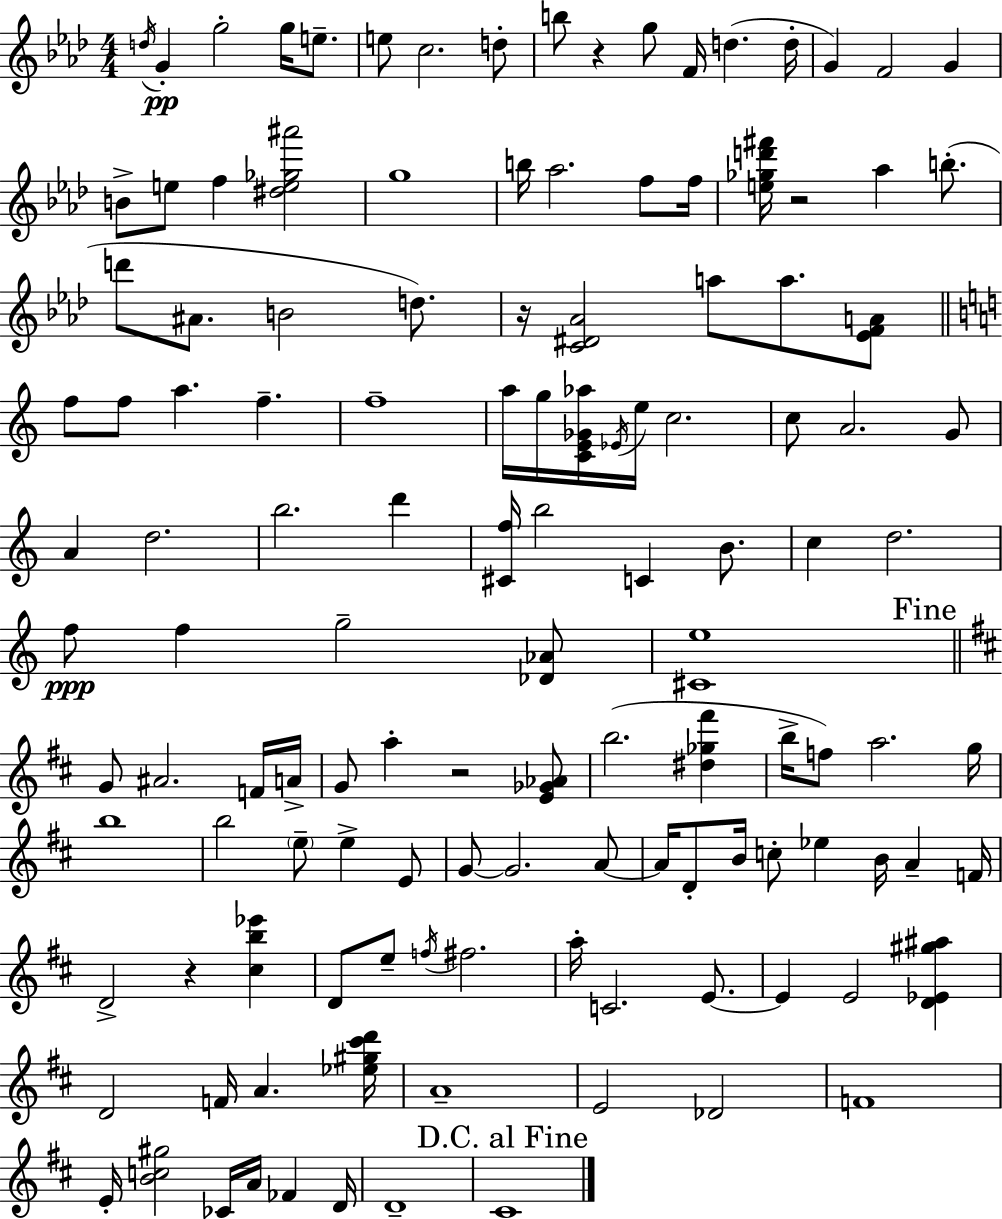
{
  \clef treble
  \numericTimeSignature
  \time 4/4
  \key aes \major
  \acciaccatura { d''16 }\pp g'4-. g''2-. g''16 e''8.-- | e''8 c''2. d''8-. | b''8 r4 g''8 f'16 d''4.( d''16-. | g'4) f'2 g'4 | \break b'8-> e''8 f''4 <dis'' e'' ges'' ais'''>2 | g''1 | b''16 aes''2. f''8 f''16 | <e'' ges'' d''' fis'''>16 r2 aes''4 b''8.-.( | \break d'''8 ais'8. b'2 d''8.) | r16 <c' dis' aes'>2 a''8 a''8. <ees' f' a'>8 | \bar "||" \break \key c \major f''8 f''8 a''4. f''4.-- | f''1-- | a''16 g''16 <c' e' ges' aes''>16 \acciaccatura { ees'16 } e''16 c''2. | c''8 a'2. g'8 | \break a'4 d''2. | b''2. d'''4 | <cis' f''>16 b''2 c'4 b'8. | c''4 d''2. | \break f''8\ppp f''4 g''2-- <des' aes'>8 | <cis' e''>1 | \once \override Score.RehearsalMark.break-visibility = #begin-of-line-invisible \once \override Score.RehearsalMark.self-alignment-X = #RIGHT \mark "Fine" \bar "||" \break \key b \minor g'8 ais'2. f'16 a'16-> | g'8 a''4-. r2 <e' ges' aes'>8 | b''2.( <dis'' ges'' fis'''>4 | b''16-> f''8) a''2. g''16 | \break b''1 | b''2 \parenthesize e''8-- e''4-> e'8 | g'8~ g'2. a'8~ | a'16 d'8-. b'16 c''8-. ees''4 b'16 a'4-- f'16 | \break d'2-> r4 <cis'' b'' ees'''>4 | d'8 e''8-- \acciaccatura { f''16 } fis''2. | a''16-. c'2. e'8.~ | e'4 e'2 <d' ees' gis'' ais''>4 | \break d'2 f'16 a'4. <ees'' gis'' cis''' d'''>16 | a'1-- | e'2 des'2 | f'1 | \break e'16-. <b' c'' gis''>2 ces'16 a'16 fes'4 d'16 | d'1-- | cis'1 | \once \override Score.RehearsalMark.break-visibility = #begin-of-line-invisible \once \override Score.RehearsalMark.self-alignment-X = #RIGHT \mark "D.C. al Fine" \bar "|."
}